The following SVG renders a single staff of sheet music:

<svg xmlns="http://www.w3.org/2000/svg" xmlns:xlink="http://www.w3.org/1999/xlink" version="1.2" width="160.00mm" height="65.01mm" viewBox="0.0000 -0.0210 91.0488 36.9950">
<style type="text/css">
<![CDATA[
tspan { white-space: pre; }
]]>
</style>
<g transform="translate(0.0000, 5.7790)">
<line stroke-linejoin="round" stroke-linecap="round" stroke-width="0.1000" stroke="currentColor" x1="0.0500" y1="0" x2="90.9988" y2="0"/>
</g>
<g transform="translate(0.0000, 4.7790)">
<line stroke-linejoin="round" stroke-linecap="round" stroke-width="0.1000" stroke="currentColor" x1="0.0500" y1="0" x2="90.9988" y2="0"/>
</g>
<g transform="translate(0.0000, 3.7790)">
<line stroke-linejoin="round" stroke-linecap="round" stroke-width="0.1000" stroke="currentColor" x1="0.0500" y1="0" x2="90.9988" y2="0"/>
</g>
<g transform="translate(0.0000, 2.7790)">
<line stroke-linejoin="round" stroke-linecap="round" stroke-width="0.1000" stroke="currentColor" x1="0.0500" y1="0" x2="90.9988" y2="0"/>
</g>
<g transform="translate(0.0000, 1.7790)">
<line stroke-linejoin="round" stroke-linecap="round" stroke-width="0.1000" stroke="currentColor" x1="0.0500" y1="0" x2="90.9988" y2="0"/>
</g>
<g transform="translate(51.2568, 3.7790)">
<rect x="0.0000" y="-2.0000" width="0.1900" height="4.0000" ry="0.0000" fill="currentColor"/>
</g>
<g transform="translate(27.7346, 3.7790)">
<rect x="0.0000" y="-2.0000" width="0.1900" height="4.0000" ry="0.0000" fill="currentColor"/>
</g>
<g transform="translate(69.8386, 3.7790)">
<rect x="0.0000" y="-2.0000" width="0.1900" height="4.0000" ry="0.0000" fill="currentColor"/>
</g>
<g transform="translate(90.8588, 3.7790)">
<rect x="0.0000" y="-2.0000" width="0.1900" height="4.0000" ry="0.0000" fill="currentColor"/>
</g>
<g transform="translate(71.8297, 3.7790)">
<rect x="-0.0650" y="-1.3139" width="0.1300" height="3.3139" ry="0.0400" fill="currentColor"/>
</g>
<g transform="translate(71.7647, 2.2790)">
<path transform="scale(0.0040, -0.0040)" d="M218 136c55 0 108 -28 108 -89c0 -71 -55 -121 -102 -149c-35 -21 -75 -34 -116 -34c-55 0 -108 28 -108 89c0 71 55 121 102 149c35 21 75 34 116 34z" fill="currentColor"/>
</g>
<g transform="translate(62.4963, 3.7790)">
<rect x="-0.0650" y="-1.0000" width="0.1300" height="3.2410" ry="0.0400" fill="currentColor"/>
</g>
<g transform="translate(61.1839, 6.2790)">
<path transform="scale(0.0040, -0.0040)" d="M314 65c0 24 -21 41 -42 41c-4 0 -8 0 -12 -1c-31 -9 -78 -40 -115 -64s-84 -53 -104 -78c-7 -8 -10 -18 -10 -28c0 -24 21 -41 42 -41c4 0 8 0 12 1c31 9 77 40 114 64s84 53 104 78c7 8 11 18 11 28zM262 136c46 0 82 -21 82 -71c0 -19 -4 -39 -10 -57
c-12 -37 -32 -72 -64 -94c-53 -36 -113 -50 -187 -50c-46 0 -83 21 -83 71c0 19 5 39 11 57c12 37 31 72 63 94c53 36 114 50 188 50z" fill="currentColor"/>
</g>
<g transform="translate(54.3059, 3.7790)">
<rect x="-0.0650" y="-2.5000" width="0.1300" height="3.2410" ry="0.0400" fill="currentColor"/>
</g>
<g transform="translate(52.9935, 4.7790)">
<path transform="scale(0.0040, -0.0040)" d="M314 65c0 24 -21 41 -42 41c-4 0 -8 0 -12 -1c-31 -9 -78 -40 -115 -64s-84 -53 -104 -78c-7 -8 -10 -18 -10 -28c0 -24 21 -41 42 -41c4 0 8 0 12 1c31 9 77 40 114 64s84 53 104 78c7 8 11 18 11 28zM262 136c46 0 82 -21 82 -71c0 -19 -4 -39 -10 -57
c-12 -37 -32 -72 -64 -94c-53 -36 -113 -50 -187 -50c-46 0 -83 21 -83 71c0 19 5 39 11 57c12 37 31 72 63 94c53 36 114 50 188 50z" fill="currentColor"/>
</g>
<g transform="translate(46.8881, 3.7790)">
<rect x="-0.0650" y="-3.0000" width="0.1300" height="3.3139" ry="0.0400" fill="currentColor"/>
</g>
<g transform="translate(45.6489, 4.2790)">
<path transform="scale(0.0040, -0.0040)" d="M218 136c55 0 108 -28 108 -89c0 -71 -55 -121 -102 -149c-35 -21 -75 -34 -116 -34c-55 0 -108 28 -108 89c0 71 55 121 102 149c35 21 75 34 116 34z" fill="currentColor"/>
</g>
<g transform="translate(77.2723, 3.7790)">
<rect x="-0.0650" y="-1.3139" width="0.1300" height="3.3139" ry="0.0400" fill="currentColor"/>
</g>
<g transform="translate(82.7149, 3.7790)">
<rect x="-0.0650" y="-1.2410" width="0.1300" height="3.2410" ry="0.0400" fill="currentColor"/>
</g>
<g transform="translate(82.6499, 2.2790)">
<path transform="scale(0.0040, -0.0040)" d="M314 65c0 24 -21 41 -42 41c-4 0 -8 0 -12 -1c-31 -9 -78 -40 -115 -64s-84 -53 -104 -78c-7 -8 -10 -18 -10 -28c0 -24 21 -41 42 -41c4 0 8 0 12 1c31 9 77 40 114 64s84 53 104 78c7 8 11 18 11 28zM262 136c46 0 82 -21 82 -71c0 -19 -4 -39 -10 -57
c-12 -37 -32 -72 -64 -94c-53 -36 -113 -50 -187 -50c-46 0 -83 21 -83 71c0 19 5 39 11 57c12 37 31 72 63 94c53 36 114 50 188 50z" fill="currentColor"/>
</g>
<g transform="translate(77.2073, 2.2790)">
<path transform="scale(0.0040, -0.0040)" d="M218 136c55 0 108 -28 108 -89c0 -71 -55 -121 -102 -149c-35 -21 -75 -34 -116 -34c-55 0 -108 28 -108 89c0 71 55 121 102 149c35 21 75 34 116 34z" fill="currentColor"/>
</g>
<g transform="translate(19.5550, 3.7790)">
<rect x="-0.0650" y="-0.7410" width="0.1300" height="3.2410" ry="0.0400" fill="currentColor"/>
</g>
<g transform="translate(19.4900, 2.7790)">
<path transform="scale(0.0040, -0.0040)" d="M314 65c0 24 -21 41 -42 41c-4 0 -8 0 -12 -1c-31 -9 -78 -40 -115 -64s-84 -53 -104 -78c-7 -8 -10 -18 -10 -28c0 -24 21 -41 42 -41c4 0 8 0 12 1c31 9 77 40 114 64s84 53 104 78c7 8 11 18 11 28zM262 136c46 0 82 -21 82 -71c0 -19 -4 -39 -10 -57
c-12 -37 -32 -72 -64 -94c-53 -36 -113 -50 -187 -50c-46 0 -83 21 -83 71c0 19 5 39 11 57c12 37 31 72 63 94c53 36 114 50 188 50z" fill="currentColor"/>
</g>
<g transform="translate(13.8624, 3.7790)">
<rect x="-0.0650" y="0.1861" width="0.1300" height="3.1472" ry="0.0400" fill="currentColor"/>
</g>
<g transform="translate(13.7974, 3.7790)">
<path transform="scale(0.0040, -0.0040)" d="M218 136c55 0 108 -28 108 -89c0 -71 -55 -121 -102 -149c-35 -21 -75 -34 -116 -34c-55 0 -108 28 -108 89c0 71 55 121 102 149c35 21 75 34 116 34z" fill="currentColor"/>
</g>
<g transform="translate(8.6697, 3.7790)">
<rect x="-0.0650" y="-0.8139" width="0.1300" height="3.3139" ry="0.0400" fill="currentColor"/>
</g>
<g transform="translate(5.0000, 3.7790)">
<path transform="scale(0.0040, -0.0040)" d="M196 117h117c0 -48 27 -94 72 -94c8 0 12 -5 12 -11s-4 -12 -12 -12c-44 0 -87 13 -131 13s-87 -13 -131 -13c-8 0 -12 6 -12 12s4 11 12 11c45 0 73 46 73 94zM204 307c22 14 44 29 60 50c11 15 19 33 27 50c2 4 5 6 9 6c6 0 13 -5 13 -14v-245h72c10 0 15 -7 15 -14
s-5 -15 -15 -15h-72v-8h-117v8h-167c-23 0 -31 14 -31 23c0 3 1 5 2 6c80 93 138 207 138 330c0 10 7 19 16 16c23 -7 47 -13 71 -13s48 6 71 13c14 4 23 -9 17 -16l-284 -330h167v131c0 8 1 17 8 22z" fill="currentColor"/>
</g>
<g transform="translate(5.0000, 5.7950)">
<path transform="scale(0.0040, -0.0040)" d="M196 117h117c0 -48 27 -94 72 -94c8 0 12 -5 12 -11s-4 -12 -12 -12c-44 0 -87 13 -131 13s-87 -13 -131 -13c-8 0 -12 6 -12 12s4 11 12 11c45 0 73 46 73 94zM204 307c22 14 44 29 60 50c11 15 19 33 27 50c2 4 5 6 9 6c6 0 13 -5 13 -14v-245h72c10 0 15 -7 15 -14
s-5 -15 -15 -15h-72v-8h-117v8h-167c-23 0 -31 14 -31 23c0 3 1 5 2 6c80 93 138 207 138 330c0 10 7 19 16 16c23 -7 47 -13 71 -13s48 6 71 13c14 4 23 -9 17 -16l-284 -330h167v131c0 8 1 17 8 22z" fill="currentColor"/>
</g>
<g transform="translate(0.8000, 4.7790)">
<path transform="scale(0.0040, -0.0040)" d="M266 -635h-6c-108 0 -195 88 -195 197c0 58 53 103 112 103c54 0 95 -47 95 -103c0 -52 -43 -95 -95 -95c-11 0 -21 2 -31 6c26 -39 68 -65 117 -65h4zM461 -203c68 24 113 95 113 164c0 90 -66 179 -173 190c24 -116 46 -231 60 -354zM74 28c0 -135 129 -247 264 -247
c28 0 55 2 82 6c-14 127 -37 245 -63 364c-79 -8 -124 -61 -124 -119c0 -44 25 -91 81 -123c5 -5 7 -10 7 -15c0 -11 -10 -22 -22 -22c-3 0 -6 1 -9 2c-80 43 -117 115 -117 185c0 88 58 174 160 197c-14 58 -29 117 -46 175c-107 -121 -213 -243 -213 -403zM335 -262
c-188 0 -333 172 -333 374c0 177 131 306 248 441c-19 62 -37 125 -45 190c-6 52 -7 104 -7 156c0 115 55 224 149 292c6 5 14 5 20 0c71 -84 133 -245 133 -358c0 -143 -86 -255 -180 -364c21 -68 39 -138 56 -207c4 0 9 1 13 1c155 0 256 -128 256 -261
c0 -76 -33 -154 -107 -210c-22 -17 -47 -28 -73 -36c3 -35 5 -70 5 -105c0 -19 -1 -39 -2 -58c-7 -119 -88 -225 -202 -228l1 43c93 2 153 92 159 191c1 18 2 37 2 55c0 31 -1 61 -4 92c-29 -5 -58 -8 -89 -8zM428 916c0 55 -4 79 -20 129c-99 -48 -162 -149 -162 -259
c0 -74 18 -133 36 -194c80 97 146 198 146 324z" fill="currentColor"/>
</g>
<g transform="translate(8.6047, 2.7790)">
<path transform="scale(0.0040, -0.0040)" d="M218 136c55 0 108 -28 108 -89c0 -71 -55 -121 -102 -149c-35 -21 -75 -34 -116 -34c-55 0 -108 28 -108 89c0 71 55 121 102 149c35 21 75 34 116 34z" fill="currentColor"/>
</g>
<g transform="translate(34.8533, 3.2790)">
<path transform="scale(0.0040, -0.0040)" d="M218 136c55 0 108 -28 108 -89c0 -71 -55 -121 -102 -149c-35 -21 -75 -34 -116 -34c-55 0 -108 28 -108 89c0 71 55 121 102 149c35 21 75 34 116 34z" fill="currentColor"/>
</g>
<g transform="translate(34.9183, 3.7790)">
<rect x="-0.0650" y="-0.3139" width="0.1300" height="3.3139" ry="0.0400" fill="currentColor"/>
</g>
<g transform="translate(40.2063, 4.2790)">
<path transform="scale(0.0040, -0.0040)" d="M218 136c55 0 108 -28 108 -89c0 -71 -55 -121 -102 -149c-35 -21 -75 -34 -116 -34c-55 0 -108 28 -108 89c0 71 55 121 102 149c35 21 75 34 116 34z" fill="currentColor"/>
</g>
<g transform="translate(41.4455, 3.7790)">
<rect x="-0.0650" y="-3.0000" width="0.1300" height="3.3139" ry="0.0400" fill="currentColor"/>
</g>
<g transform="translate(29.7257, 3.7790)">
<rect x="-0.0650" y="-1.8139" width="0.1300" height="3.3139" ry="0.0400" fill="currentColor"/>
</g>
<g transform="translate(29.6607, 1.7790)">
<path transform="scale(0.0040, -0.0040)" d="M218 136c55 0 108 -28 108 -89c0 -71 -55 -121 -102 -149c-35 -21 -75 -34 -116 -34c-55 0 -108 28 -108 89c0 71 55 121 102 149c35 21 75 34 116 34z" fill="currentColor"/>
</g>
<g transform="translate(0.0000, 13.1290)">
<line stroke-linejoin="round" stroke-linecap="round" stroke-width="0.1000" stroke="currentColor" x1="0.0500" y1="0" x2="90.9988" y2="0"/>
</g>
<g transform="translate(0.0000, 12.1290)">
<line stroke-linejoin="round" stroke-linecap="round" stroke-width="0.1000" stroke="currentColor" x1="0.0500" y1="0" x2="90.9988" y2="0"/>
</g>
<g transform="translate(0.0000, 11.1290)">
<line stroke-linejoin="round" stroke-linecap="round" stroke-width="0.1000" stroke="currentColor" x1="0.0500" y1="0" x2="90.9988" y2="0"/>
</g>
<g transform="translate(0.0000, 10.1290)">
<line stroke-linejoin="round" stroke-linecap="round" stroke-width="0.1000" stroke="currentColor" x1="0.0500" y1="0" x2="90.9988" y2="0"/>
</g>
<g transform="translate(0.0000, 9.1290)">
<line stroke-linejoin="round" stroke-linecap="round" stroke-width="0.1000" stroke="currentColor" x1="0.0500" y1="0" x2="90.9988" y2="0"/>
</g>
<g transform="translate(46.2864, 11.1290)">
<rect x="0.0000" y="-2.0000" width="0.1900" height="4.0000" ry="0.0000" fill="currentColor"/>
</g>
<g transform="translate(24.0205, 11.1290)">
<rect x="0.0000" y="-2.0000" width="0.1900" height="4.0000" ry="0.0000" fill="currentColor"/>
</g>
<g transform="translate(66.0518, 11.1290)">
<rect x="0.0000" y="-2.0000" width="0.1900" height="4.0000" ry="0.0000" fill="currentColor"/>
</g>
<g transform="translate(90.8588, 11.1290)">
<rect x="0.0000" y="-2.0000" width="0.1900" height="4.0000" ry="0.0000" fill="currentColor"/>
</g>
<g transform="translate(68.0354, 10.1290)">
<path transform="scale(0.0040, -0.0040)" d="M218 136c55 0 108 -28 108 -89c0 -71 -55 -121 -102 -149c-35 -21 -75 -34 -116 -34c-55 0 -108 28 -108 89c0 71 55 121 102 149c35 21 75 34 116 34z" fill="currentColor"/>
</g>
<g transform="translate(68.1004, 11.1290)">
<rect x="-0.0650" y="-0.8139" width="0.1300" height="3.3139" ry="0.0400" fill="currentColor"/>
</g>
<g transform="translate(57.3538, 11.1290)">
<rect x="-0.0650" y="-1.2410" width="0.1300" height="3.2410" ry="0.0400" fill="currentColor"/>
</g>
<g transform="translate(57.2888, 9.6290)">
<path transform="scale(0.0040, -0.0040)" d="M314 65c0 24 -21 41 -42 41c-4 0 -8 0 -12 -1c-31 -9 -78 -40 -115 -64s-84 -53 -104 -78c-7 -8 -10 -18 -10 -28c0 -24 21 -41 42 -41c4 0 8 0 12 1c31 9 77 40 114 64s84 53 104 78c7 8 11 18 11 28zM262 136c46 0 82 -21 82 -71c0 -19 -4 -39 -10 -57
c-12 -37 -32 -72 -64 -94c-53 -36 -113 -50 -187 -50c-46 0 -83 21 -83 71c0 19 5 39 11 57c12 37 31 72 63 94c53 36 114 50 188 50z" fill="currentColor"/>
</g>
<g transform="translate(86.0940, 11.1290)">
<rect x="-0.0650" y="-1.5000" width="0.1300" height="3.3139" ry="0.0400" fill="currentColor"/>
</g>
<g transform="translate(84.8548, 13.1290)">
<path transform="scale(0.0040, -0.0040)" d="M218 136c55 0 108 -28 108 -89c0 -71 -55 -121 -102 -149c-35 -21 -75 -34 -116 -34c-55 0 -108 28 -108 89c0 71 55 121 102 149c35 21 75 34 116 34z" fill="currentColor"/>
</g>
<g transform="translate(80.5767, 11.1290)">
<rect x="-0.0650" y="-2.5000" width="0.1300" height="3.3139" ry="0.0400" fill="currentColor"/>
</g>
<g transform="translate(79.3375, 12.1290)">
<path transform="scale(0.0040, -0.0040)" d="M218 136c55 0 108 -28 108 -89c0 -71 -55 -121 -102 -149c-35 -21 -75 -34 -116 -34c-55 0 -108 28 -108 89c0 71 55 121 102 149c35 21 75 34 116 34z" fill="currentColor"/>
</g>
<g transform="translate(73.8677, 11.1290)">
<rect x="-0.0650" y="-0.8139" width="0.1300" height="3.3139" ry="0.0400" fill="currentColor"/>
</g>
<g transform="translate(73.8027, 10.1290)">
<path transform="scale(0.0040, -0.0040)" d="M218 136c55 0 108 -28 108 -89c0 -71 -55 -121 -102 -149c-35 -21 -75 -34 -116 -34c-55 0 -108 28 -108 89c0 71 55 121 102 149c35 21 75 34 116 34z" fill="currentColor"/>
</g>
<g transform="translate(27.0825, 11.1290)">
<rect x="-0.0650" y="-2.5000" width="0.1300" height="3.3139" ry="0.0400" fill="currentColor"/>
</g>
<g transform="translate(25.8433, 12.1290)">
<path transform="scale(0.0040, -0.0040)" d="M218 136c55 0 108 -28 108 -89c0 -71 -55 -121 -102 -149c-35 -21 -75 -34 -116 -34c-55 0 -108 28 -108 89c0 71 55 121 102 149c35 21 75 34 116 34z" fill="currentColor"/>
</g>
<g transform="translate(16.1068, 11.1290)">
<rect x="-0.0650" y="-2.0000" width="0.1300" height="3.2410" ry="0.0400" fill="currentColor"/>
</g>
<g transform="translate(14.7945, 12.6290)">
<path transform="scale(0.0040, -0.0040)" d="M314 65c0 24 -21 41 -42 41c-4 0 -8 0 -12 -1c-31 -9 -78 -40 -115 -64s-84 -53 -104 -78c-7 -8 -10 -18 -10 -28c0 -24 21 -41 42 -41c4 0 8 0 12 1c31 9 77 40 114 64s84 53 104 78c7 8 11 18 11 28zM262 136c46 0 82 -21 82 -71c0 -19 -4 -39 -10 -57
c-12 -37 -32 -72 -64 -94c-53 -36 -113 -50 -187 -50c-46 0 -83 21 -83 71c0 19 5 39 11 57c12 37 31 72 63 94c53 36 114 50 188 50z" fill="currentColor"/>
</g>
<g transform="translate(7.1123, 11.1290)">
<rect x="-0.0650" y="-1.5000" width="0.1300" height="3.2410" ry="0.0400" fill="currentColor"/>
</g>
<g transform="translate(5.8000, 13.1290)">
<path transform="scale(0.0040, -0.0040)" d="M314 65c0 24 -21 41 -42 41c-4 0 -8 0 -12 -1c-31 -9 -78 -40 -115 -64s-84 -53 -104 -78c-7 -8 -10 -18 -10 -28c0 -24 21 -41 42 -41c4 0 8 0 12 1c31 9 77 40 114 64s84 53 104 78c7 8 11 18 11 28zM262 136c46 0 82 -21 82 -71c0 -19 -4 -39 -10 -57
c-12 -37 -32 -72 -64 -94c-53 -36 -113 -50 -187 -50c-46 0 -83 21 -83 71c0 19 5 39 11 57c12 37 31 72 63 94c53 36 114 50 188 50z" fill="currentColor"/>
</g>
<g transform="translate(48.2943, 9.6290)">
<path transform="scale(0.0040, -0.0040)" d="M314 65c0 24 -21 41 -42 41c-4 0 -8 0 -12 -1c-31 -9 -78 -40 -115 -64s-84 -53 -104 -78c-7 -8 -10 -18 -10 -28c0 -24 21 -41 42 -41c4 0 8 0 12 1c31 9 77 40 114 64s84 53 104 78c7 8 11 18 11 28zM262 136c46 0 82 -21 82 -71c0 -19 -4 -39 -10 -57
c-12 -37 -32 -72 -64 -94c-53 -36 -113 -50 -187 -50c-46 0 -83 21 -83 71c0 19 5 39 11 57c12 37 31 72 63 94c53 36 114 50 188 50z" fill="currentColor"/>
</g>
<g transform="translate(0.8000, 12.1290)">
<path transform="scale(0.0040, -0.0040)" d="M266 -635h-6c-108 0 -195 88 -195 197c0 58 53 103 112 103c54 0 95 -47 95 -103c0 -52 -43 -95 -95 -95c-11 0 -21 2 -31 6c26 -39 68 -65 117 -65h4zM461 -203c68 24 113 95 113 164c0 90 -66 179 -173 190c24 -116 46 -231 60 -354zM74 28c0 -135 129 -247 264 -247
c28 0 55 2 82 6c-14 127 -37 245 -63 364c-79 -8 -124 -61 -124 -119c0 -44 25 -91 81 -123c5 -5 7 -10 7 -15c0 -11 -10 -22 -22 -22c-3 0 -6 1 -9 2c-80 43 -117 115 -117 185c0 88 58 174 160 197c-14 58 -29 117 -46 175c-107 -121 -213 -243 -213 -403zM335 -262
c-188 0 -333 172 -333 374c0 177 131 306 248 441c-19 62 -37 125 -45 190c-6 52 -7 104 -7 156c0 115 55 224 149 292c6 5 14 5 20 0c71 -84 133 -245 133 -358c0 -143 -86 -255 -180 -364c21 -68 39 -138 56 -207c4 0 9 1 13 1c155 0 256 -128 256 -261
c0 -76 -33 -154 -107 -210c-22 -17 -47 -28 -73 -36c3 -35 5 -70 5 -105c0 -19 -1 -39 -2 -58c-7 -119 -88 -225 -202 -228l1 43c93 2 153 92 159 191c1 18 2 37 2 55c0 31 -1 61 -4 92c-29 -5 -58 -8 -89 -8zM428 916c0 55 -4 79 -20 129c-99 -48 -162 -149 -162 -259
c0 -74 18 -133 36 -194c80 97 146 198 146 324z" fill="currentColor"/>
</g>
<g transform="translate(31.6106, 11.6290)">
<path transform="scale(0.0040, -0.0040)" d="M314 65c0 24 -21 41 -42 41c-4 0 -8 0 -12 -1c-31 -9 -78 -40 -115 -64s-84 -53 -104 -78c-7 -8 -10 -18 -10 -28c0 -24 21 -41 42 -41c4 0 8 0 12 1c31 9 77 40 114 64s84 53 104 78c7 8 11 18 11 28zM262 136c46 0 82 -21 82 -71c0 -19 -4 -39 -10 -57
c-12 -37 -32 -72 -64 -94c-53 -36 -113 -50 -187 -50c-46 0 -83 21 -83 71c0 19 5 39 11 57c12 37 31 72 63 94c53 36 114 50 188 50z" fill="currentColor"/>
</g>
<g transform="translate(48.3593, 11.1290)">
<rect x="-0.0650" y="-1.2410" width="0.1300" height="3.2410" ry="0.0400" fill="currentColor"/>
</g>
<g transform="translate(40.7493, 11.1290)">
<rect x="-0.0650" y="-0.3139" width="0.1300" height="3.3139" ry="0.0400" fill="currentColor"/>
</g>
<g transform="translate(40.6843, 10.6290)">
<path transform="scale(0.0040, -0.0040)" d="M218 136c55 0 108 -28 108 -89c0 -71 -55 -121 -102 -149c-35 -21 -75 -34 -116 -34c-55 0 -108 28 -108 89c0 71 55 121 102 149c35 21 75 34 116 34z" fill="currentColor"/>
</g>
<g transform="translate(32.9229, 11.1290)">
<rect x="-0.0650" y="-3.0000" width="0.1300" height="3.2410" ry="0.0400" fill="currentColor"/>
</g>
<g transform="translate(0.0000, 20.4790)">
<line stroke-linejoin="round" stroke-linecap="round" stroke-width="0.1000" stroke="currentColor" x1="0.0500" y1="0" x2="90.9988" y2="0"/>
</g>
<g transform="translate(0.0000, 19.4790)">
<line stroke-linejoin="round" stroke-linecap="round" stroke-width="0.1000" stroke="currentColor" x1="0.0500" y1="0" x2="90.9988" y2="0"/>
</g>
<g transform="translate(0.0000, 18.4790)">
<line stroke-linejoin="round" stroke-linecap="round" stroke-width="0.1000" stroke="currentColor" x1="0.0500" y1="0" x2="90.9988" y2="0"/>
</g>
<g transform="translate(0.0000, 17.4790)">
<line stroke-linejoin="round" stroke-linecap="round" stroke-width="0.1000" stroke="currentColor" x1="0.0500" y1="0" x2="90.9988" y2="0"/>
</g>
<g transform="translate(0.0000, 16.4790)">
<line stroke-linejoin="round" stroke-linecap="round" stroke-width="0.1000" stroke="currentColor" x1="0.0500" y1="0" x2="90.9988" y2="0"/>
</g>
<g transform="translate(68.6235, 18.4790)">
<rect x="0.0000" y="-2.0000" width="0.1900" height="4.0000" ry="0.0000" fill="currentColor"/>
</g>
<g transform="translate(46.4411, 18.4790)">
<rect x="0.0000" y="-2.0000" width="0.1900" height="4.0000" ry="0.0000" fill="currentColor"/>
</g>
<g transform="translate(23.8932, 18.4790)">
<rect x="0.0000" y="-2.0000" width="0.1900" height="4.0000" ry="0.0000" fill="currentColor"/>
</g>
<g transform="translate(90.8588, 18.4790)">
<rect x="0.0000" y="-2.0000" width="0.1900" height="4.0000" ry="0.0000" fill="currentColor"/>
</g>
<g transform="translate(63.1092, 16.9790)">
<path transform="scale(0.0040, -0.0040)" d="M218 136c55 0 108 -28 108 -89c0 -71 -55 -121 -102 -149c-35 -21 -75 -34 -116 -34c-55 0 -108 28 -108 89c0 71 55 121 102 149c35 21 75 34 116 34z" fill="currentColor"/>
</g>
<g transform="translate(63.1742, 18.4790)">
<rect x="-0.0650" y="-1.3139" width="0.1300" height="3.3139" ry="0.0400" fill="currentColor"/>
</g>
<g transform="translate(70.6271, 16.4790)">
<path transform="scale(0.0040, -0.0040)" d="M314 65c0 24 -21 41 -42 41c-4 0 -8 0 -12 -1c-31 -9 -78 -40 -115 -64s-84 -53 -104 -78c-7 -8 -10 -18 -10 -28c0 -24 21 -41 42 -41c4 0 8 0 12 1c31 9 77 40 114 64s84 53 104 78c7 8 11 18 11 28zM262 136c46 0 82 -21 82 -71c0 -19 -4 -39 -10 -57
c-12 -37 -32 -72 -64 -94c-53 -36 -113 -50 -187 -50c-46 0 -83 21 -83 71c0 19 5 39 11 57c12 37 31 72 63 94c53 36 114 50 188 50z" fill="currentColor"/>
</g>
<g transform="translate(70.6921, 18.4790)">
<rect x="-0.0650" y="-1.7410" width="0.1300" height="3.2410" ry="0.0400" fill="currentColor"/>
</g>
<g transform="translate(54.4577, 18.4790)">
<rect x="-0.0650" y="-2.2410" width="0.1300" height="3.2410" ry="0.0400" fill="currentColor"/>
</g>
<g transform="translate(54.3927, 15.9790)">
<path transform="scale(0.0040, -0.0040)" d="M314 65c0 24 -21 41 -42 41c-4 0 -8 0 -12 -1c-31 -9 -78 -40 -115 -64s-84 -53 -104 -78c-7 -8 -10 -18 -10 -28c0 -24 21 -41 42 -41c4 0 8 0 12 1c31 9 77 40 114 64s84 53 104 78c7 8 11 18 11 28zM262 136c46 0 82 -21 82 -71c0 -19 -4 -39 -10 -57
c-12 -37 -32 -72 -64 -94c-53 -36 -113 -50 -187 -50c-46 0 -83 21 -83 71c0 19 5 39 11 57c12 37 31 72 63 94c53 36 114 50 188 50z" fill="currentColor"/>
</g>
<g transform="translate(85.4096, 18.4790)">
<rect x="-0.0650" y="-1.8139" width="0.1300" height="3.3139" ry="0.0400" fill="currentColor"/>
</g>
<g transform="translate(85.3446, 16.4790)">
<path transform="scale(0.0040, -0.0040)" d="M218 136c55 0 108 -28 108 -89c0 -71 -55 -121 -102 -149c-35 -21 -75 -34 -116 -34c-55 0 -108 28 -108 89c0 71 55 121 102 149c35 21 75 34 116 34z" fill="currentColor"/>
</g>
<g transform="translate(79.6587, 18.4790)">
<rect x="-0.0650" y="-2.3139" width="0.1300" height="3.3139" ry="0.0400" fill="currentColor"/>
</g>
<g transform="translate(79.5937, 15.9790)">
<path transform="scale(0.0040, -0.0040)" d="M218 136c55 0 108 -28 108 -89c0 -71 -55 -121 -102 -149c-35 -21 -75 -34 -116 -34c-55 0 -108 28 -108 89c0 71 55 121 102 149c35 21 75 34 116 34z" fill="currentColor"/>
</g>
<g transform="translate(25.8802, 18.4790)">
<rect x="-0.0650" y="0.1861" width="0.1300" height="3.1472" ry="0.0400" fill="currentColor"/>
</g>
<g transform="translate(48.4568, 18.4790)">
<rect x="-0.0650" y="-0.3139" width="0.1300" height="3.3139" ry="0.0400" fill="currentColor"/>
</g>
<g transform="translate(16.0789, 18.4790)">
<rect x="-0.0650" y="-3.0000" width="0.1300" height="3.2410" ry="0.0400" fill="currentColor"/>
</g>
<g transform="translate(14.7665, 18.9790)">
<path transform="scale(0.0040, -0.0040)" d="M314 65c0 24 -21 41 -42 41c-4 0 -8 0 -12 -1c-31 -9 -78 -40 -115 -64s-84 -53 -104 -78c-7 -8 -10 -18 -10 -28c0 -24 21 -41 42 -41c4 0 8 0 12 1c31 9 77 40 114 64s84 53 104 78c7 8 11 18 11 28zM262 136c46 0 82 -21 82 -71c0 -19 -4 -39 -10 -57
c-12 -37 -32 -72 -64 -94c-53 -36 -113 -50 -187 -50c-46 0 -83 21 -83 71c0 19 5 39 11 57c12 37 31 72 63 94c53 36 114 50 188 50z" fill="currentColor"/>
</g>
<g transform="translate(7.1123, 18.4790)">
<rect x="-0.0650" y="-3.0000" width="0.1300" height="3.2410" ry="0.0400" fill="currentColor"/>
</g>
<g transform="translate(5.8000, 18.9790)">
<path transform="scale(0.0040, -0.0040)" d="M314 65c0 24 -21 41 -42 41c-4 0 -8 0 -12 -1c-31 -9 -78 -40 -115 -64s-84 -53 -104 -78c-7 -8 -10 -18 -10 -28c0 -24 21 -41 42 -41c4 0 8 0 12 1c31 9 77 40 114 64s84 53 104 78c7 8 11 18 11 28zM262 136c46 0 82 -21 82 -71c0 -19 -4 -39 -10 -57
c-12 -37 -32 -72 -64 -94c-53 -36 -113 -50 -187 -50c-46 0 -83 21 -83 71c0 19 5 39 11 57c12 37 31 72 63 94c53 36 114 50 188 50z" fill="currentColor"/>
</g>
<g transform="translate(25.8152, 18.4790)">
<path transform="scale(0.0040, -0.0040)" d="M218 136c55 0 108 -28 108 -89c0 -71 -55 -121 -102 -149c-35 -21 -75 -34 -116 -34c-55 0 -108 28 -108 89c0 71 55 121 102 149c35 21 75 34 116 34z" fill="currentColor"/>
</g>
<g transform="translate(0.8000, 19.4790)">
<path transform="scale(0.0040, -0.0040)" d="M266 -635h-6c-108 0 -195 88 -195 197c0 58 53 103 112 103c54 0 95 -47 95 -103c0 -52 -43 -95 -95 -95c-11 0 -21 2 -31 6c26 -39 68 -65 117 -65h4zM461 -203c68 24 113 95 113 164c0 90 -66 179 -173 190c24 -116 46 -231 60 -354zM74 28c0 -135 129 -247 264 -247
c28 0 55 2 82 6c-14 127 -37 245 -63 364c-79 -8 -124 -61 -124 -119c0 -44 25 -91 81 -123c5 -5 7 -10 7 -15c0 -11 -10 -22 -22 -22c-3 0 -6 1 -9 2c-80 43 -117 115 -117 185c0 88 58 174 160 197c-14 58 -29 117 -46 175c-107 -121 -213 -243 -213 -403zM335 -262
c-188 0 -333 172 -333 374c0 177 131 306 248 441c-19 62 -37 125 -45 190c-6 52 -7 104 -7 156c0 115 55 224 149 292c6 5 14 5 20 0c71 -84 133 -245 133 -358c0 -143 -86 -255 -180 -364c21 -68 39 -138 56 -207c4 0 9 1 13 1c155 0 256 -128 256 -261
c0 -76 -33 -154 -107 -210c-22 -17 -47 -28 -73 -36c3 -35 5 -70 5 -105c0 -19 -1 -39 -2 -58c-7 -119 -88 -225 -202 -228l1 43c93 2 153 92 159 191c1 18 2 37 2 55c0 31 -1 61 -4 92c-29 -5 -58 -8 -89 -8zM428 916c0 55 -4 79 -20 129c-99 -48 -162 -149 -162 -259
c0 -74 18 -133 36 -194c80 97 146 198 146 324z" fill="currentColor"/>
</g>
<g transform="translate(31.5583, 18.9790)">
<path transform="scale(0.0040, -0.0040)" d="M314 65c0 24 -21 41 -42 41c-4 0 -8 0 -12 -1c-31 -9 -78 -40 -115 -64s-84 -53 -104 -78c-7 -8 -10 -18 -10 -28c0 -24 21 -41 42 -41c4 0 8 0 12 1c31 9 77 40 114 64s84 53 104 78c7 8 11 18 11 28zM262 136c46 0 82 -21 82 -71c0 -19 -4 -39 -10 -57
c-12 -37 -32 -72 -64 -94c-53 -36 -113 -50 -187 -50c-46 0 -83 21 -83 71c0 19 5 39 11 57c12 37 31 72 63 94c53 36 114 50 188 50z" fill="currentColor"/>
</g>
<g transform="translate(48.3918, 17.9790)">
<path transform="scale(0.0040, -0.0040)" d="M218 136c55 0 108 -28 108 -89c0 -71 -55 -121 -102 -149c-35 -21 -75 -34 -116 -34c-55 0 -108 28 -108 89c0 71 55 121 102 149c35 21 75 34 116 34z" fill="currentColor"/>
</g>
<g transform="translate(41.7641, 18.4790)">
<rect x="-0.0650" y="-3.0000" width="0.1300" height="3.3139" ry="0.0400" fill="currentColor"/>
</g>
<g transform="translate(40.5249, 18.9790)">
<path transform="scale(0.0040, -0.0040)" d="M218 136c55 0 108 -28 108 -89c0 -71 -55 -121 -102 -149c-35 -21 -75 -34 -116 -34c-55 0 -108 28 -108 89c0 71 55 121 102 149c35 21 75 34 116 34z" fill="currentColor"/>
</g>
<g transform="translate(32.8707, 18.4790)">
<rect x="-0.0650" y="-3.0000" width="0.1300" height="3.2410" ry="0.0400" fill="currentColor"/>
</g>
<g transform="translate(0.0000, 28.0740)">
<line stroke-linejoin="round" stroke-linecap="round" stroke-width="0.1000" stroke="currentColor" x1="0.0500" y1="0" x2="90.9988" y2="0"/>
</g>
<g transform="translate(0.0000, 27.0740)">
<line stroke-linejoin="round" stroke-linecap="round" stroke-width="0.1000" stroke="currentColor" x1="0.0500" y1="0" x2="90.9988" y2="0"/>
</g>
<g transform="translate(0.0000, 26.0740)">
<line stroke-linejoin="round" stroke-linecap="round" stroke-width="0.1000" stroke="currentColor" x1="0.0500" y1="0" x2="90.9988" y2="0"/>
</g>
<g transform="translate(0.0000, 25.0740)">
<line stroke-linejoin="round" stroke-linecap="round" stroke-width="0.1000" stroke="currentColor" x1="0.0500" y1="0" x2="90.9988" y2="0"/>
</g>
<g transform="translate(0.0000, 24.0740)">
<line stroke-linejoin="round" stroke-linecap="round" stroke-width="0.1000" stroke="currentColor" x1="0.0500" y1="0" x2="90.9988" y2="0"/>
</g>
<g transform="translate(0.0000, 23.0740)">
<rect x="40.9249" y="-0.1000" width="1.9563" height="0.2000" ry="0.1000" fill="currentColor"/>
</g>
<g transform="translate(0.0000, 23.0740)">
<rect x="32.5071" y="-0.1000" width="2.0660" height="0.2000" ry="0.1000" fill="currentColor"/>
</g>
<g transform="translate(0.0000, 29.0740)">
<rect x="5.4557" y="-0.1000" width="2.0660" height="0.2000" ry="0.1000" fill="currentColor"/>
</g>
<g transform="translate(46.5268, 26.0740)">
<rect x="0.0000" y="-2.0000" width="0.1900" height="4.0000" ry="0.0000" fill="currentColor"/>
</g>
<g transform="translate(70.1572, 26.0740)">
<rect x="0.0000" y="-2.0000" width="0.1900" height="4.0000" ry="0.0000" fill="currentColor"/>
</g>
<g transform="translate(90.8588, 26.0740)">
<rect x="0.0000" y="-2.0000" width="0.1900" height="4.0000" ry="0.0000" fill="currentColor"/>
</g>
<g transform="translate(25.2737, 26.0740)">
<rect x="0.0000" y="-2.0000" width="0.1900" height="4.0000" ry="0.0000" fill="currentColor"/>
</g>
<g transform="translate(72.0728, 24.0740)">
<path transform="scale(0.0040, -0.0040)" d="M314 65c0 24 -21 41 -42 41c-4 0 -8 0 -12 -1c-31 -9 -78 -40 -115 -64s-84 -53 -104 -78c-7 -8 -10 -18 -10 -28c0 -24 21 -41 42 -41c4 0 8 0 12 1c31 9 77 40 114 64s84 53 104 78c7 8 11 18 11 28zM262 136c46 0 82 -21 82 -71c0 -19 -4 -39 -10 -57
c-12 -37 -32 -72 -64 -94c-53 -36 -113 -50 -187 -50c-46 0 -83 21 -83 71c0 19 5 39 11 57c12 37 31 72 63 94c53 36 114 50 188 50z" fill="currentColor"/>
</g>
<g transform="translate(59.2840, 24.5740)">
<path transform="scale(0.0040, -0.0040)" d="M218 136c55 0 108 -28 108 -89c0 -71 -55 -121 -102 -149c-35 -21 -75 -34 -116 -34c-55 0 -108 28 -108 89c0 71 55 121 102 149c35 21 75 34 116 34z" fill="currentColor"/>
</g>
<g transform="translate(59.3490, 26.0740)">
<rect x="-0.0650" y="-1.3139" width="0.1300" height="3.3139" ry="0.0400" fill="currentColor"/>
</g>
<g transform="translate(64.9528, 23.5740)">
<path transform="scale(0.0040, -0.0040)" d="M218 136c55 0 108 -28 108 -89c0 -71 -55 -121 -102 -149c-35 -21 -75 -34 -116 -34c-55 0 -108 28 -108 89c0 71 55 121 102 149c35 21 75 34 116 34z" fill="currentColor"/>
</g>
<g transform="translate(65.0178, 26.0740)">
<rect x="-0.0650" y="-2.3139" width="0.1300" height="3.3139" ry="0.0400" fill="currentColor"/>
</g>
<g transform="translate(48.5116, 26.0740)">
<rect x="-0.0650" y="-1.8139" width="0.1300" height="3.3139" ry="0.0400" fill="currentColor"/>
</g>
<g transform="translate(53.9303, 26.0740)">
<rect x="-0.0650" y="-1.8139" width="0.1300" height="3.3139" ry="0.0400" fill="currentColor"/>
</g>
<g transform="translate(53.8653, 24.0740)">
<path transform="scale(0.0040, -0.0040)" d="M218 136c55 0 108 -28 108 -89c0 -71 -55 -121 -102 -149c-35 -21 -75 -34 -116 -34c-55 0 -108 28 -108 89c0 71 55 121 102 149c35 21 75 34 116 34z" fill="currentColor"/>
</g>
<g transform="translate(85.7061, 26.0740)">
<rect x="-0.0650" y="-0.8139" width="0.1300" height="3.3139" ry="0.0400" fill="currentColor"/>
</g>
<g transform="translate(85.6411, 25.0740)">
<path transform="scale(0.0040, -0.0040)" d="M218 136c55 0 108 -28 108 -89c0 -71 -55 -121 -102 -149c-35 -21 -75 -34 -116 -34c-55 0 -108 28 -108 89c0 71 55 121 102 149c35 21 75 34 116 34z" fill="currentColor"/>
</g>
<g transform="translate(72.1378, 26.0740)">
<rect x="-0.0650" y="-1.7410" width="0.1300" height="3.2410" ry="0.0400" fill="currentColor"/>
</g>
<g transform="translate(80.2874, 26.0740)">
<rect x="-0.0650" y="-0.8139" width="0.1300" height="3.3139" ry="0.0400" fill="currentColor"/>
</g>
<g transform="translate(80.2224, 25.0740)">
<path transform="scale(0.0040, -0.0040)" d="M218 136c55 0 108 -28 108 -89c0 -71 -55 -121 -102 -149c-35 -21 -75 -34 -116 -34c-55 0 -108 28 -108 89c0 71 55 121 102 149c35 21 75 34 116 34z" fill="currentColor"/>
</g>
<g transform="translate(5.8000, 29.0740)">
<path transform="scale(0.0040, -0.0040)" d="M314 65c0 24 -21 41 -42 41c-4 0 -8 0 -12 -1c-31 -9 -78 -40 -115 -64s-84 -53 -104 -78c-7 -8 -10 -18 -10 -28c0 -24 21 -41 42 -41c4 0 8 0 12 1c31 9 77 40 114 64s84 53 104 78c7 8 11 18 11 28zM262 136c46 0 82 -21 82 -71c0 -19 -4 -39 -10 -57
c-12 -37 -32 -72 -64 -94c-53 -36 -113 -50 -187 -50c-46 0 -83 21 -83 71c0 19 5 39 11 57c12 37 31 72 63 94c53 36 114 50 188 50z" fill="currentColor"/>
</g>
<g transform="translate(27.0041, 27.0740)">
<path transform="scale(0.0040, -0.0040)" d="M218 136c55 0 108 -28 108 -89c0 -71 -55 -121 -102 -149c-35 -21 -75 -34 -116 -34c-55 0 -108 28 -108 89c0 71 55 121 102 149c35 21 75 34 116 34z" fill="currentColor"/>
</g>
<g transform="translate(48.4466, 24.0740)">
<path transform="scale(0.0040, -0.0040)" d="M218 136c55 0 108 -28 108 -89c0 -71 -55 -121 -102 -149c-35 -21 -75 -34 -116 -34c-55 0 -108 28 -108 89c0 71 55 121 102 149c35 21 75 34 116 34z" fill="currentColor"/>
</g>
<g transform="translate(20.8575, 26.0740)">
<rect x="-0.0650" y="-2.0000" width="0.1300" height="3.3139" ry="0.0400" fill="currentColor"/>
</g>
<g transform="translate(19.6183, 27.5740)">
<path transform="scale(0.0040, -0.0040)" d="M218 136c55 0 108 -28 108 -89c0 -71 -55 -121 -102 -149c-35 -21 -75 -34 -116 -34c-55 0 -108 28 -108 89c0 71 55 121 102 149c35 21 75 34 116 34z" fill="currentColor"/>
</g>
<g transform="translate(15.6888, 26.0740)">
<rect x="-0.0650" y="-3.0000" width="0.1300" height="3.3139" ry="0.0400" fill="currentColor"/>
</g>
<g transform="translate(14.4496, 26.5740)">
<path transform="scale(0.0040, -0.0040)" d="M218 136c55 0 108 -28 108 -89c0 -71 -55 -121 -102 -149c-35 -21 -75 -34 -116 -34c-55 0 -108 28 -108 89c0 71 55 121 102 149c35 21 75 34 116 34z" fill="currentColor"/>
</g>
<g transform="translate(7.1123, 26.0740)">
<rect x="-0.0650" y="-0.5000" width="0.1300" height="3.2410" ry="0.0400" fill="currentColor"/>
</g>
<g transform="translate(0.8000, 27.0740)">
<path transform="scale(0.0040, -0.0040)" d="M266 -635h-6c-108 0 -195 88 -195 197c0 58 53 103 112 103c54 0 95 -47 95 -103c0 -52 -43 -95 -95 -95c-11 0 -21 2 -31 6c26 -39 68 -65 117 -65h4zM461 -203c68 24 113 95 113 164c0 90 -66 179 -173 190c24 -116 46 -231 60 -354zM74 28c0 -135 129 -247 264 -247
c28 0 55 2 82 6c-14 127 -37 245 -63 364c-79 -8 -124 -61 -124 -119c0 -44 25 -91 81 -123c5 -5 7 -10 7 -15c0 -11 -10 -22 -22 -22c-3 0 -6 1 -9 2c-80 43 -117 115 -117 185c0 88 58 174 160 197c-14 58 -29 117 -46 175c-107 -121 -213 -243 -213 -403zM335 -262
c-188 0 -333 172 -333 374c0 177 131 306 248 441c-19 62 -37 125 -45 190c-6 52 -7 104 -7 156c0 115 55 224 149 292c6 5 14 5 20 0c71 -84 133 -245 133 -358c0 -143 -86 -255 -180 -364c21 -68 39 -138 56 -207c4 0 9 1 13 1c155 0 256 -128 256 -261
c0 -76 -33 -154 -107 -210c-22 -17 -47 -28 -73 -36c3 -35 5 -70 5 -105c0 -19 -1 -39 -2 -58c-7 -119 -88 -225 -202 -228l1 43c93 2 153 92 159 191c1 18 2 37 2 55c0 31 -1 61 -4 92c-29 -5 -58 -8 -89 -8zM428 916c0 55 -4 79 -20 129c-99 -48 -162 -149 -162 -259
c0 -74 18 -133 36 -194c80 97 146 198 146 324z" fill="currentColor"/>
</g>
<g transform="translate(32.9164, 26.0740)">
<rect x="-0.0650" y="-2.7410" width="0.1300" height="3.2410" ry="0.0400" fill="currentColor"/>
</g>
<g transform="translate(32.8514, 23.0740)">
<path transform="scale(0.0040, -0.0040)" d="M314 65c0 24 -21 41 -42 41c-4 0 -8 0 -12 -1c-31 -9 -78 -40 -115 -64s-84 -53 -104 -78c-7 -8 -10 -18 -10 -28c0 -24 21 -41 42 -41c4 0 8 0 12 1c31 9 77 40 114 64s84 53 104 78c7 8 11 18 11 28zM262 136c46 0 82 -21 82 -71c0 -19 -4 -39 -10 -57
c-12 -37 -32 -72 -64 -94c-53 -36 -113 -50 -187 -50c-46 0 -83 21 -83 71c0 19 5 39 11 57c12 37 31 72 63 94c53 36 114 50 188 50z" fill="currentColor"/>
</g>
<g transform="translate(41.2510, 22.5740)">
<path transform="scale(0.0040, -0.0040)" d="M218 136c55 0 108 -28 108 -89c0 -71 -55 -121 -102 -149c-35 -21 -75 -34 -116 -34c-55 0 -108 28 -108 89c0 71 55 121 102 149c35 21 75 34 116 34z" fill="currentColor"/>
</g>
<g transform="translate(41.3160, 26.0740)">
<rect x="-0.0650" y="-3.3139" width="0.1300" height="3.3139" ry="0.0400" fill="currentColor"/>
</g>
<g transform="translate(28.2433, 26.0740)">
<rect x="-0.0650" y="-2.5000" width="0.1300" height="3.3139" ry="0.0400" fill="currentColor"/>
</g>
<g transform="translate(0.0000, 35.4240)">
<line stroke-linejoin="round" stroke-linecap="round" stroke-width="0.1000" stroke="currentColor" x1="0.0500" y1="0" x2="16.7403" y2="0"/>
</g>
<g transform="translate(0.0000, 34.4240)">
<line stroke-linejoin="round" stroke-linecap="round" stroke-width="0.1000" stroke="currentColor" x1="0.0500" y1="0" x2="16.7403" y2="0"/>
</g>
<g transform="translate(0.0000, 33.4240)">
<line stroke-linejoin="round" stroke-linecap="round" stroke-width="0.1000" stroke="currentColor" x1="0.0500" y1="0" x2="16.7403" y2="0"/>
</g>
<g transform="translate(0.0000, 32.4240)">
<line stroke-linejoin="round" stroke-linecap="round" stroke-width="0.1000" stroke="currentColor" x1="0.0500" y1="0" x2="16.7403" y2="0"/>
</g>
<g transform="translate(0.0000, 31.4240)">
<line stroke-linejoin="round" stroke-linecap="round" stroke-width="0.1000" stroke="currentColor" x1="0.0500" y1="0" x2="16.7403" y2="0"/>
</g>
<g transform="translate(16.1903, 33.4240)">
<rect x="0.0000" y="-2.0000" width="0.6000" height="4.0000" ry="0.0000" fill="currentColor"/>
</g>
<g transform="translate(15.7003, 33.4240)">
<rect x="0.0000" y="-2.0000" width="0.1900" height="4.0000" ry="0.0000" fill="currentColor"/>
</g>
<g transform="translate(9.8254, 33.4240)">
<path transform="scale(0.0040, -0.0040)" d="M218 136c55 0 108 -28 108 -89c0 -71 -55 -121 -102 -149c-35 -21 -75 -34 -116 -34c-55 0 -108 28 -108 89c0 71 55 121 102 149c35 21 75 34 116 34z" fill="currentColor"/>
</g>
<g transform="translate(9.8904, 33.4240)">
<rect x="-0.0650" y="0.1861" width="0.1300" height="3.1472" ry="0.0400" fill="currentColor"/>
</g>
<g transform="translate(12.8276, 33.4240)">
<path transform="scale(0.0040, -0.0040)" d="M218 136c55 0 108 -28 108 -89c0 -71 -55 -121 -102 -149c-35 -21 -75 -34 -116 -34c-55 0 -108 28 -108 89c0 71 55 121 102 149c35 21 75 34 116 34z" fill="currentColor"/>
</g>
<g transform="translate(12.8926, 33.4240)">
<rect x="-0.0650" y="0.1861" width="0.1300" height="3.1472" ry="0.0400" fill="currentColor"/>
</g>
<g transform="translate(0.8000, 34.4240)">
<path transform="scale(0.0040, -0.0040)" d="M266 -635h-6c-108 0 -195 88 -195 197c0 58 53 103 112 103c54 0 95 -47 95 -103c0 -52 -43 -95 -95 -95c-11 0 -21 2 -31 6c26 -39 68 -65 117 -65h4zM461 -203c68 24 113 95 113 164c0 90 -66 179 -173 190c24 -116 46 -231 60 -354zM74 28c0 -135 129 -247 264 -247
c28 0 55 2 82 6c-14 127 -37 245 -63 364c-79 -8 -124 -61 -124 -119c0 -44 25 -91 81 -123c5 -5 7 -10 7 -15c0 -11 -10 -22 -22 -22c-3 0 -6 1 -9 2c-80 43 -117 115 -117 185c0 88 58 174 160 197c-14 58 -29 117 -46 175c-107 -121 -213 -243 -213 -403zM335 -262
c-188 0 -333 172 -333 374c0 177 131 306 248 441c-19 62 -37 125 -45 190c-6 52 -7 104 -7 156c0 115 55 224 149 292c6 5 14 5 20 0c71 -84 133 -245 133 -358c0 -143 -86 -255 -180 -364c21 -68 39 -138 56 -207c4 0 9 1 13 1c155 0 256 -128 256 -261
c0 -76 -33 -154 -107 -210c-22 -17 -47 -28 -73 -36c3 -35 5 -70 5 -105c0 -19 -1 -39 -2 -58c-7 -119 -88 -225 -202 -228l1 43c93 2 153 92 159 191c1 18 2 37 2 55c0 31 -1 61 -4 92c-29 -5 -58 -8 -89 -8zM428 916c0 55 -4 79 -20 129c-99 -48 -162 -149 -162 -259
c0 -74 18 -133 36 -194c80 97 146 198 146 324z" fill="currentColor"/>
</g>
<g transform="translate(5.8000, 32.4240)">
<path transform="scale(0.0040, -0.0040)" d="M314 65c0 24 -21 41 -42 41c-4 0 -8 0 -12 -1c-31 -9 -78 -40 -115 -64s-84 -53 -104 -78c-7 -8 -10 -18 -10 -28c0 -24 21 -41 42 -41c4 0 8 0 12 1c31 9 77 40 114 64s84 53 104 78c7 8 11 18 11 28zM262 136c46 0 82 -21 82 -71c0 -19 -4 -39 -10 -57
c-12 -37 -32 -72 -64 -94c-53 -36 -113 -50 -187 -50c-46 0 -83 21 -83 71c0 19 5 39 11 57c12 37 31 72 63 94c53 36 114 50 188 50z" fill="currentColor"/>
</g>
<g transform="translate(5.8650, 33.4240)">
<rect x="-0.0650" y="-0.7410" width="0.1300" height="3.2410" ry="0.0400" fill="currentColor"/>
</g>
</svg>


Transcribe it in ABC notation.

X:1
T:
M:4/4
L:1/8
K:C
d2 B2 d4 | f2 c2 A2 A2 | G4 D4 | e2 e2 e4 |
E4 F4 | G2 A4 c2 | e4 e4 | d2 d2 G2 E2 |
A4 A4 | B2 A4 A2 | c2 g4 e2 | f4 g2 f2 |
C4 A2 F2 | G2 a4 b2 | f2 f2 e2 g2 | f4 d2 d2 |
d4 B2 B2 |]